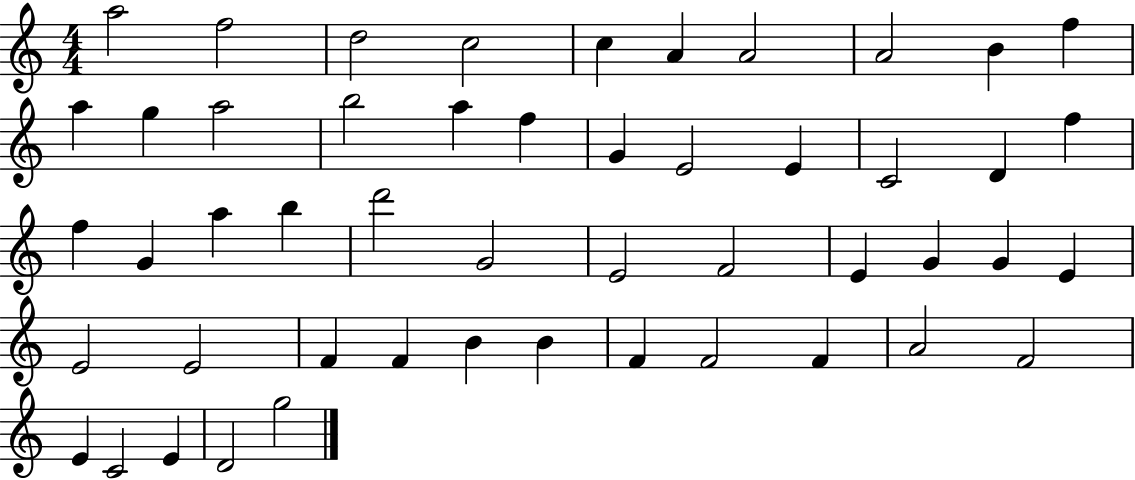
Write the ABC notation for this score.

X:1
T:
M:4/4
L:1/8
K:C
a4 f4 | d4 c4 | c2 A2 A4 | A4 B2 f2 |
a2 g2 a4 | b4 a2 f2 | G2 E4 E2 | C4 D2 f2 |
f2 G2 a2 b2 | d'4 G4 | E4 F4 | E2 G2 G2 E2 |
E4 E4 | F2 F2 B2 B2 | F2 F4 F2 | A4 F4 |
E2 C4 E2 | D4 g4 |]